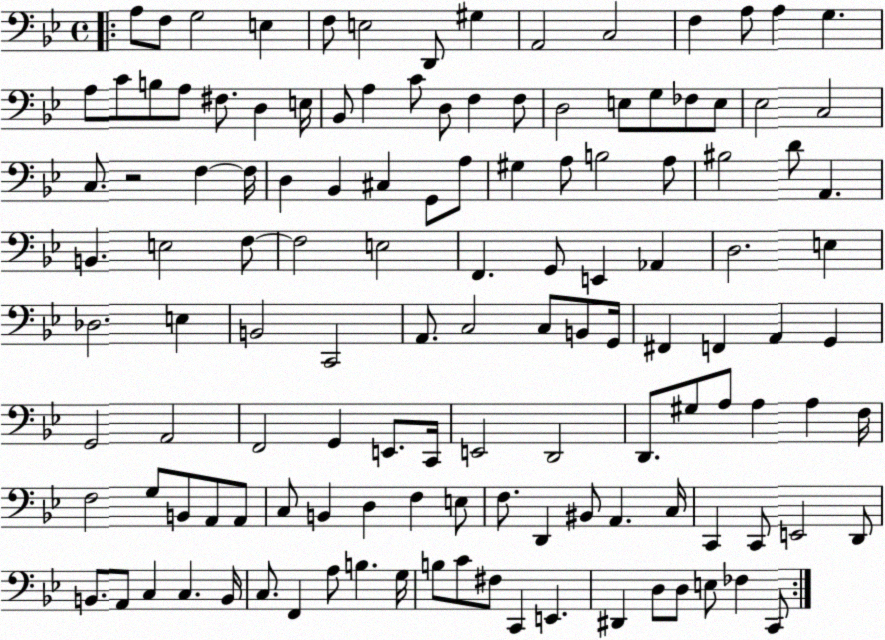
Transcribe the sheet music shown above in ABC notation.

X:1
T:
M:C
L:1/8
K:Bb clef=bass
|: A, F, G,4 =E,2 | F, =E,4 D,, ^G,2 | A,,4 C,4 | F,2 A, A,2 G,3 |
A, C =B, A, ^F,3/2 D,2 =E,/2 | B,, A,2 C D, F,2 F, | D,4 =E, G, _F, =E, | E,4 C,4 |
C,3/2 z4 F,2- F,/2 | D,2 B,,2 ^C,2 G,, A, | ^G,2 A, =B,4 A, | ^B,4 D A,,3 |
=B,,3 =E,4 F,- | F,4 =E,4 | F,,3 G,, =E,,2 _A,,2 | D,6 =E,2 |
_D,6 =E,2 | =B,,4 C,,4 | A,,3/2 C,4 C, =B,, G,,/2 | ^F,,2 =F,,2 A,,2 G,,2 |
G,,4 A,,4 | F,,4 G,,2 =E,,3/2 C,,/2 | =E,,4 D,,4 | D,,3/2 ^G, A, A,2 A,2 F,/2 |
F,4 G, =B,, A,, A,, | C, =B,,2 D,2 F,2 =E, | F,3/2 D,,2 ^B,, A,,3 C,/2 | C,,2 C,, =E,,4 D,, |
=B,,3/2 A,, C,2 C,3 =B,,/2 | C,3/2 F,,2 A, =B,3 G,/2 | =B, C ^F, C,,2 =E,,3 | ^D,,2 =D, =D, =E, _F,2 C,, :|